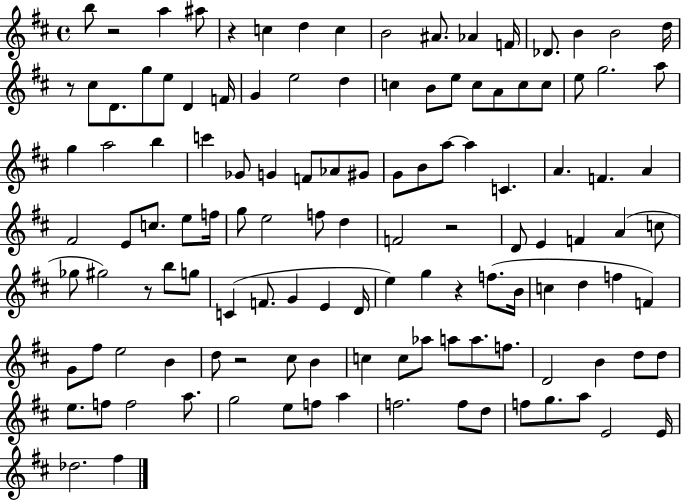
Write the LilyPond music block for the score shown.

{
  \clef treble
  \time 4/4
  \defaultTimeSignature
  \key d \major
  b''8 r2 a''4 ais''8 | r4 c''4 d''4 c''4 | b'2 ais'8. aes'4 f'16 | des'8. b'4 b'2 d''16 | \break r8 cis''8 d'8. g''8 e''8 d'4 f'16 | g'4 e''2 d''4 | c''4 b'8 e''8 c''8 a'8 c''8 c''8 | e''8 g''2. a''8 | \break g''4 a''2 b''4 | c'''4 ges'8 g'4 f'8 aes'8 gis'8 | g'8 b'8 a''8~ a''4 c'4. | a'4. f'4. a'4 | \break fis'2 e'8 c''8. e''8 f''16 | g''8 e''2 f''8 d''4 | f'2 r2 | d'8 e'4 f'4 a'4( c''8 | \break ges''8 gis''2) r8 b''8 g''8 | c'4( f'8. g'4 e'4 d'16 | e''4) g''4 r4 f''8.( b'16 | c''4 d''4 f''4 f'4) | \break g'8 fis''8 e''2 b'4 | d''8 r2 cis''8 b'4 | c''4 c''8 aes''8 a''8 a''8. f''8. | d'2 b'4 d''8 d''8 | \break e''8. f''8 f''2 a''8. | g''2 e''8 f''8 a''4 | f''2. f''8 d''8 | f''8 g''8. a''8 e'2 e'16 | \break des''2. fis''4 | \bar "|."
}